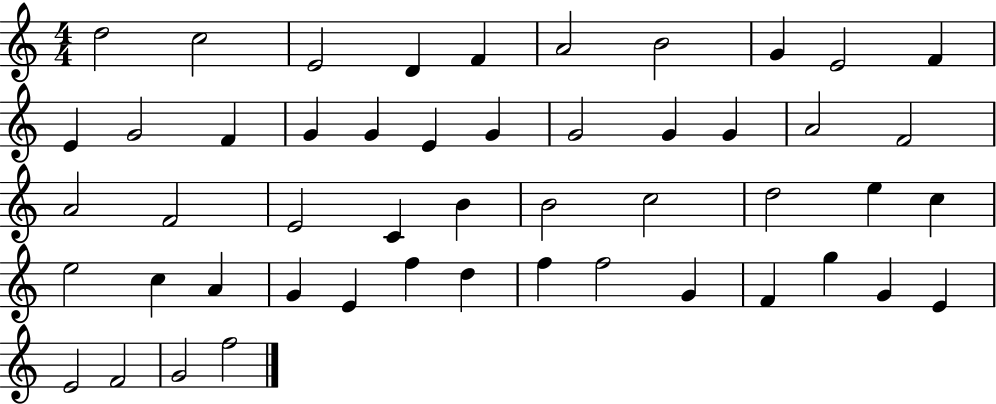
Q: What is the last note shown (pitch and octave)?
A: F5